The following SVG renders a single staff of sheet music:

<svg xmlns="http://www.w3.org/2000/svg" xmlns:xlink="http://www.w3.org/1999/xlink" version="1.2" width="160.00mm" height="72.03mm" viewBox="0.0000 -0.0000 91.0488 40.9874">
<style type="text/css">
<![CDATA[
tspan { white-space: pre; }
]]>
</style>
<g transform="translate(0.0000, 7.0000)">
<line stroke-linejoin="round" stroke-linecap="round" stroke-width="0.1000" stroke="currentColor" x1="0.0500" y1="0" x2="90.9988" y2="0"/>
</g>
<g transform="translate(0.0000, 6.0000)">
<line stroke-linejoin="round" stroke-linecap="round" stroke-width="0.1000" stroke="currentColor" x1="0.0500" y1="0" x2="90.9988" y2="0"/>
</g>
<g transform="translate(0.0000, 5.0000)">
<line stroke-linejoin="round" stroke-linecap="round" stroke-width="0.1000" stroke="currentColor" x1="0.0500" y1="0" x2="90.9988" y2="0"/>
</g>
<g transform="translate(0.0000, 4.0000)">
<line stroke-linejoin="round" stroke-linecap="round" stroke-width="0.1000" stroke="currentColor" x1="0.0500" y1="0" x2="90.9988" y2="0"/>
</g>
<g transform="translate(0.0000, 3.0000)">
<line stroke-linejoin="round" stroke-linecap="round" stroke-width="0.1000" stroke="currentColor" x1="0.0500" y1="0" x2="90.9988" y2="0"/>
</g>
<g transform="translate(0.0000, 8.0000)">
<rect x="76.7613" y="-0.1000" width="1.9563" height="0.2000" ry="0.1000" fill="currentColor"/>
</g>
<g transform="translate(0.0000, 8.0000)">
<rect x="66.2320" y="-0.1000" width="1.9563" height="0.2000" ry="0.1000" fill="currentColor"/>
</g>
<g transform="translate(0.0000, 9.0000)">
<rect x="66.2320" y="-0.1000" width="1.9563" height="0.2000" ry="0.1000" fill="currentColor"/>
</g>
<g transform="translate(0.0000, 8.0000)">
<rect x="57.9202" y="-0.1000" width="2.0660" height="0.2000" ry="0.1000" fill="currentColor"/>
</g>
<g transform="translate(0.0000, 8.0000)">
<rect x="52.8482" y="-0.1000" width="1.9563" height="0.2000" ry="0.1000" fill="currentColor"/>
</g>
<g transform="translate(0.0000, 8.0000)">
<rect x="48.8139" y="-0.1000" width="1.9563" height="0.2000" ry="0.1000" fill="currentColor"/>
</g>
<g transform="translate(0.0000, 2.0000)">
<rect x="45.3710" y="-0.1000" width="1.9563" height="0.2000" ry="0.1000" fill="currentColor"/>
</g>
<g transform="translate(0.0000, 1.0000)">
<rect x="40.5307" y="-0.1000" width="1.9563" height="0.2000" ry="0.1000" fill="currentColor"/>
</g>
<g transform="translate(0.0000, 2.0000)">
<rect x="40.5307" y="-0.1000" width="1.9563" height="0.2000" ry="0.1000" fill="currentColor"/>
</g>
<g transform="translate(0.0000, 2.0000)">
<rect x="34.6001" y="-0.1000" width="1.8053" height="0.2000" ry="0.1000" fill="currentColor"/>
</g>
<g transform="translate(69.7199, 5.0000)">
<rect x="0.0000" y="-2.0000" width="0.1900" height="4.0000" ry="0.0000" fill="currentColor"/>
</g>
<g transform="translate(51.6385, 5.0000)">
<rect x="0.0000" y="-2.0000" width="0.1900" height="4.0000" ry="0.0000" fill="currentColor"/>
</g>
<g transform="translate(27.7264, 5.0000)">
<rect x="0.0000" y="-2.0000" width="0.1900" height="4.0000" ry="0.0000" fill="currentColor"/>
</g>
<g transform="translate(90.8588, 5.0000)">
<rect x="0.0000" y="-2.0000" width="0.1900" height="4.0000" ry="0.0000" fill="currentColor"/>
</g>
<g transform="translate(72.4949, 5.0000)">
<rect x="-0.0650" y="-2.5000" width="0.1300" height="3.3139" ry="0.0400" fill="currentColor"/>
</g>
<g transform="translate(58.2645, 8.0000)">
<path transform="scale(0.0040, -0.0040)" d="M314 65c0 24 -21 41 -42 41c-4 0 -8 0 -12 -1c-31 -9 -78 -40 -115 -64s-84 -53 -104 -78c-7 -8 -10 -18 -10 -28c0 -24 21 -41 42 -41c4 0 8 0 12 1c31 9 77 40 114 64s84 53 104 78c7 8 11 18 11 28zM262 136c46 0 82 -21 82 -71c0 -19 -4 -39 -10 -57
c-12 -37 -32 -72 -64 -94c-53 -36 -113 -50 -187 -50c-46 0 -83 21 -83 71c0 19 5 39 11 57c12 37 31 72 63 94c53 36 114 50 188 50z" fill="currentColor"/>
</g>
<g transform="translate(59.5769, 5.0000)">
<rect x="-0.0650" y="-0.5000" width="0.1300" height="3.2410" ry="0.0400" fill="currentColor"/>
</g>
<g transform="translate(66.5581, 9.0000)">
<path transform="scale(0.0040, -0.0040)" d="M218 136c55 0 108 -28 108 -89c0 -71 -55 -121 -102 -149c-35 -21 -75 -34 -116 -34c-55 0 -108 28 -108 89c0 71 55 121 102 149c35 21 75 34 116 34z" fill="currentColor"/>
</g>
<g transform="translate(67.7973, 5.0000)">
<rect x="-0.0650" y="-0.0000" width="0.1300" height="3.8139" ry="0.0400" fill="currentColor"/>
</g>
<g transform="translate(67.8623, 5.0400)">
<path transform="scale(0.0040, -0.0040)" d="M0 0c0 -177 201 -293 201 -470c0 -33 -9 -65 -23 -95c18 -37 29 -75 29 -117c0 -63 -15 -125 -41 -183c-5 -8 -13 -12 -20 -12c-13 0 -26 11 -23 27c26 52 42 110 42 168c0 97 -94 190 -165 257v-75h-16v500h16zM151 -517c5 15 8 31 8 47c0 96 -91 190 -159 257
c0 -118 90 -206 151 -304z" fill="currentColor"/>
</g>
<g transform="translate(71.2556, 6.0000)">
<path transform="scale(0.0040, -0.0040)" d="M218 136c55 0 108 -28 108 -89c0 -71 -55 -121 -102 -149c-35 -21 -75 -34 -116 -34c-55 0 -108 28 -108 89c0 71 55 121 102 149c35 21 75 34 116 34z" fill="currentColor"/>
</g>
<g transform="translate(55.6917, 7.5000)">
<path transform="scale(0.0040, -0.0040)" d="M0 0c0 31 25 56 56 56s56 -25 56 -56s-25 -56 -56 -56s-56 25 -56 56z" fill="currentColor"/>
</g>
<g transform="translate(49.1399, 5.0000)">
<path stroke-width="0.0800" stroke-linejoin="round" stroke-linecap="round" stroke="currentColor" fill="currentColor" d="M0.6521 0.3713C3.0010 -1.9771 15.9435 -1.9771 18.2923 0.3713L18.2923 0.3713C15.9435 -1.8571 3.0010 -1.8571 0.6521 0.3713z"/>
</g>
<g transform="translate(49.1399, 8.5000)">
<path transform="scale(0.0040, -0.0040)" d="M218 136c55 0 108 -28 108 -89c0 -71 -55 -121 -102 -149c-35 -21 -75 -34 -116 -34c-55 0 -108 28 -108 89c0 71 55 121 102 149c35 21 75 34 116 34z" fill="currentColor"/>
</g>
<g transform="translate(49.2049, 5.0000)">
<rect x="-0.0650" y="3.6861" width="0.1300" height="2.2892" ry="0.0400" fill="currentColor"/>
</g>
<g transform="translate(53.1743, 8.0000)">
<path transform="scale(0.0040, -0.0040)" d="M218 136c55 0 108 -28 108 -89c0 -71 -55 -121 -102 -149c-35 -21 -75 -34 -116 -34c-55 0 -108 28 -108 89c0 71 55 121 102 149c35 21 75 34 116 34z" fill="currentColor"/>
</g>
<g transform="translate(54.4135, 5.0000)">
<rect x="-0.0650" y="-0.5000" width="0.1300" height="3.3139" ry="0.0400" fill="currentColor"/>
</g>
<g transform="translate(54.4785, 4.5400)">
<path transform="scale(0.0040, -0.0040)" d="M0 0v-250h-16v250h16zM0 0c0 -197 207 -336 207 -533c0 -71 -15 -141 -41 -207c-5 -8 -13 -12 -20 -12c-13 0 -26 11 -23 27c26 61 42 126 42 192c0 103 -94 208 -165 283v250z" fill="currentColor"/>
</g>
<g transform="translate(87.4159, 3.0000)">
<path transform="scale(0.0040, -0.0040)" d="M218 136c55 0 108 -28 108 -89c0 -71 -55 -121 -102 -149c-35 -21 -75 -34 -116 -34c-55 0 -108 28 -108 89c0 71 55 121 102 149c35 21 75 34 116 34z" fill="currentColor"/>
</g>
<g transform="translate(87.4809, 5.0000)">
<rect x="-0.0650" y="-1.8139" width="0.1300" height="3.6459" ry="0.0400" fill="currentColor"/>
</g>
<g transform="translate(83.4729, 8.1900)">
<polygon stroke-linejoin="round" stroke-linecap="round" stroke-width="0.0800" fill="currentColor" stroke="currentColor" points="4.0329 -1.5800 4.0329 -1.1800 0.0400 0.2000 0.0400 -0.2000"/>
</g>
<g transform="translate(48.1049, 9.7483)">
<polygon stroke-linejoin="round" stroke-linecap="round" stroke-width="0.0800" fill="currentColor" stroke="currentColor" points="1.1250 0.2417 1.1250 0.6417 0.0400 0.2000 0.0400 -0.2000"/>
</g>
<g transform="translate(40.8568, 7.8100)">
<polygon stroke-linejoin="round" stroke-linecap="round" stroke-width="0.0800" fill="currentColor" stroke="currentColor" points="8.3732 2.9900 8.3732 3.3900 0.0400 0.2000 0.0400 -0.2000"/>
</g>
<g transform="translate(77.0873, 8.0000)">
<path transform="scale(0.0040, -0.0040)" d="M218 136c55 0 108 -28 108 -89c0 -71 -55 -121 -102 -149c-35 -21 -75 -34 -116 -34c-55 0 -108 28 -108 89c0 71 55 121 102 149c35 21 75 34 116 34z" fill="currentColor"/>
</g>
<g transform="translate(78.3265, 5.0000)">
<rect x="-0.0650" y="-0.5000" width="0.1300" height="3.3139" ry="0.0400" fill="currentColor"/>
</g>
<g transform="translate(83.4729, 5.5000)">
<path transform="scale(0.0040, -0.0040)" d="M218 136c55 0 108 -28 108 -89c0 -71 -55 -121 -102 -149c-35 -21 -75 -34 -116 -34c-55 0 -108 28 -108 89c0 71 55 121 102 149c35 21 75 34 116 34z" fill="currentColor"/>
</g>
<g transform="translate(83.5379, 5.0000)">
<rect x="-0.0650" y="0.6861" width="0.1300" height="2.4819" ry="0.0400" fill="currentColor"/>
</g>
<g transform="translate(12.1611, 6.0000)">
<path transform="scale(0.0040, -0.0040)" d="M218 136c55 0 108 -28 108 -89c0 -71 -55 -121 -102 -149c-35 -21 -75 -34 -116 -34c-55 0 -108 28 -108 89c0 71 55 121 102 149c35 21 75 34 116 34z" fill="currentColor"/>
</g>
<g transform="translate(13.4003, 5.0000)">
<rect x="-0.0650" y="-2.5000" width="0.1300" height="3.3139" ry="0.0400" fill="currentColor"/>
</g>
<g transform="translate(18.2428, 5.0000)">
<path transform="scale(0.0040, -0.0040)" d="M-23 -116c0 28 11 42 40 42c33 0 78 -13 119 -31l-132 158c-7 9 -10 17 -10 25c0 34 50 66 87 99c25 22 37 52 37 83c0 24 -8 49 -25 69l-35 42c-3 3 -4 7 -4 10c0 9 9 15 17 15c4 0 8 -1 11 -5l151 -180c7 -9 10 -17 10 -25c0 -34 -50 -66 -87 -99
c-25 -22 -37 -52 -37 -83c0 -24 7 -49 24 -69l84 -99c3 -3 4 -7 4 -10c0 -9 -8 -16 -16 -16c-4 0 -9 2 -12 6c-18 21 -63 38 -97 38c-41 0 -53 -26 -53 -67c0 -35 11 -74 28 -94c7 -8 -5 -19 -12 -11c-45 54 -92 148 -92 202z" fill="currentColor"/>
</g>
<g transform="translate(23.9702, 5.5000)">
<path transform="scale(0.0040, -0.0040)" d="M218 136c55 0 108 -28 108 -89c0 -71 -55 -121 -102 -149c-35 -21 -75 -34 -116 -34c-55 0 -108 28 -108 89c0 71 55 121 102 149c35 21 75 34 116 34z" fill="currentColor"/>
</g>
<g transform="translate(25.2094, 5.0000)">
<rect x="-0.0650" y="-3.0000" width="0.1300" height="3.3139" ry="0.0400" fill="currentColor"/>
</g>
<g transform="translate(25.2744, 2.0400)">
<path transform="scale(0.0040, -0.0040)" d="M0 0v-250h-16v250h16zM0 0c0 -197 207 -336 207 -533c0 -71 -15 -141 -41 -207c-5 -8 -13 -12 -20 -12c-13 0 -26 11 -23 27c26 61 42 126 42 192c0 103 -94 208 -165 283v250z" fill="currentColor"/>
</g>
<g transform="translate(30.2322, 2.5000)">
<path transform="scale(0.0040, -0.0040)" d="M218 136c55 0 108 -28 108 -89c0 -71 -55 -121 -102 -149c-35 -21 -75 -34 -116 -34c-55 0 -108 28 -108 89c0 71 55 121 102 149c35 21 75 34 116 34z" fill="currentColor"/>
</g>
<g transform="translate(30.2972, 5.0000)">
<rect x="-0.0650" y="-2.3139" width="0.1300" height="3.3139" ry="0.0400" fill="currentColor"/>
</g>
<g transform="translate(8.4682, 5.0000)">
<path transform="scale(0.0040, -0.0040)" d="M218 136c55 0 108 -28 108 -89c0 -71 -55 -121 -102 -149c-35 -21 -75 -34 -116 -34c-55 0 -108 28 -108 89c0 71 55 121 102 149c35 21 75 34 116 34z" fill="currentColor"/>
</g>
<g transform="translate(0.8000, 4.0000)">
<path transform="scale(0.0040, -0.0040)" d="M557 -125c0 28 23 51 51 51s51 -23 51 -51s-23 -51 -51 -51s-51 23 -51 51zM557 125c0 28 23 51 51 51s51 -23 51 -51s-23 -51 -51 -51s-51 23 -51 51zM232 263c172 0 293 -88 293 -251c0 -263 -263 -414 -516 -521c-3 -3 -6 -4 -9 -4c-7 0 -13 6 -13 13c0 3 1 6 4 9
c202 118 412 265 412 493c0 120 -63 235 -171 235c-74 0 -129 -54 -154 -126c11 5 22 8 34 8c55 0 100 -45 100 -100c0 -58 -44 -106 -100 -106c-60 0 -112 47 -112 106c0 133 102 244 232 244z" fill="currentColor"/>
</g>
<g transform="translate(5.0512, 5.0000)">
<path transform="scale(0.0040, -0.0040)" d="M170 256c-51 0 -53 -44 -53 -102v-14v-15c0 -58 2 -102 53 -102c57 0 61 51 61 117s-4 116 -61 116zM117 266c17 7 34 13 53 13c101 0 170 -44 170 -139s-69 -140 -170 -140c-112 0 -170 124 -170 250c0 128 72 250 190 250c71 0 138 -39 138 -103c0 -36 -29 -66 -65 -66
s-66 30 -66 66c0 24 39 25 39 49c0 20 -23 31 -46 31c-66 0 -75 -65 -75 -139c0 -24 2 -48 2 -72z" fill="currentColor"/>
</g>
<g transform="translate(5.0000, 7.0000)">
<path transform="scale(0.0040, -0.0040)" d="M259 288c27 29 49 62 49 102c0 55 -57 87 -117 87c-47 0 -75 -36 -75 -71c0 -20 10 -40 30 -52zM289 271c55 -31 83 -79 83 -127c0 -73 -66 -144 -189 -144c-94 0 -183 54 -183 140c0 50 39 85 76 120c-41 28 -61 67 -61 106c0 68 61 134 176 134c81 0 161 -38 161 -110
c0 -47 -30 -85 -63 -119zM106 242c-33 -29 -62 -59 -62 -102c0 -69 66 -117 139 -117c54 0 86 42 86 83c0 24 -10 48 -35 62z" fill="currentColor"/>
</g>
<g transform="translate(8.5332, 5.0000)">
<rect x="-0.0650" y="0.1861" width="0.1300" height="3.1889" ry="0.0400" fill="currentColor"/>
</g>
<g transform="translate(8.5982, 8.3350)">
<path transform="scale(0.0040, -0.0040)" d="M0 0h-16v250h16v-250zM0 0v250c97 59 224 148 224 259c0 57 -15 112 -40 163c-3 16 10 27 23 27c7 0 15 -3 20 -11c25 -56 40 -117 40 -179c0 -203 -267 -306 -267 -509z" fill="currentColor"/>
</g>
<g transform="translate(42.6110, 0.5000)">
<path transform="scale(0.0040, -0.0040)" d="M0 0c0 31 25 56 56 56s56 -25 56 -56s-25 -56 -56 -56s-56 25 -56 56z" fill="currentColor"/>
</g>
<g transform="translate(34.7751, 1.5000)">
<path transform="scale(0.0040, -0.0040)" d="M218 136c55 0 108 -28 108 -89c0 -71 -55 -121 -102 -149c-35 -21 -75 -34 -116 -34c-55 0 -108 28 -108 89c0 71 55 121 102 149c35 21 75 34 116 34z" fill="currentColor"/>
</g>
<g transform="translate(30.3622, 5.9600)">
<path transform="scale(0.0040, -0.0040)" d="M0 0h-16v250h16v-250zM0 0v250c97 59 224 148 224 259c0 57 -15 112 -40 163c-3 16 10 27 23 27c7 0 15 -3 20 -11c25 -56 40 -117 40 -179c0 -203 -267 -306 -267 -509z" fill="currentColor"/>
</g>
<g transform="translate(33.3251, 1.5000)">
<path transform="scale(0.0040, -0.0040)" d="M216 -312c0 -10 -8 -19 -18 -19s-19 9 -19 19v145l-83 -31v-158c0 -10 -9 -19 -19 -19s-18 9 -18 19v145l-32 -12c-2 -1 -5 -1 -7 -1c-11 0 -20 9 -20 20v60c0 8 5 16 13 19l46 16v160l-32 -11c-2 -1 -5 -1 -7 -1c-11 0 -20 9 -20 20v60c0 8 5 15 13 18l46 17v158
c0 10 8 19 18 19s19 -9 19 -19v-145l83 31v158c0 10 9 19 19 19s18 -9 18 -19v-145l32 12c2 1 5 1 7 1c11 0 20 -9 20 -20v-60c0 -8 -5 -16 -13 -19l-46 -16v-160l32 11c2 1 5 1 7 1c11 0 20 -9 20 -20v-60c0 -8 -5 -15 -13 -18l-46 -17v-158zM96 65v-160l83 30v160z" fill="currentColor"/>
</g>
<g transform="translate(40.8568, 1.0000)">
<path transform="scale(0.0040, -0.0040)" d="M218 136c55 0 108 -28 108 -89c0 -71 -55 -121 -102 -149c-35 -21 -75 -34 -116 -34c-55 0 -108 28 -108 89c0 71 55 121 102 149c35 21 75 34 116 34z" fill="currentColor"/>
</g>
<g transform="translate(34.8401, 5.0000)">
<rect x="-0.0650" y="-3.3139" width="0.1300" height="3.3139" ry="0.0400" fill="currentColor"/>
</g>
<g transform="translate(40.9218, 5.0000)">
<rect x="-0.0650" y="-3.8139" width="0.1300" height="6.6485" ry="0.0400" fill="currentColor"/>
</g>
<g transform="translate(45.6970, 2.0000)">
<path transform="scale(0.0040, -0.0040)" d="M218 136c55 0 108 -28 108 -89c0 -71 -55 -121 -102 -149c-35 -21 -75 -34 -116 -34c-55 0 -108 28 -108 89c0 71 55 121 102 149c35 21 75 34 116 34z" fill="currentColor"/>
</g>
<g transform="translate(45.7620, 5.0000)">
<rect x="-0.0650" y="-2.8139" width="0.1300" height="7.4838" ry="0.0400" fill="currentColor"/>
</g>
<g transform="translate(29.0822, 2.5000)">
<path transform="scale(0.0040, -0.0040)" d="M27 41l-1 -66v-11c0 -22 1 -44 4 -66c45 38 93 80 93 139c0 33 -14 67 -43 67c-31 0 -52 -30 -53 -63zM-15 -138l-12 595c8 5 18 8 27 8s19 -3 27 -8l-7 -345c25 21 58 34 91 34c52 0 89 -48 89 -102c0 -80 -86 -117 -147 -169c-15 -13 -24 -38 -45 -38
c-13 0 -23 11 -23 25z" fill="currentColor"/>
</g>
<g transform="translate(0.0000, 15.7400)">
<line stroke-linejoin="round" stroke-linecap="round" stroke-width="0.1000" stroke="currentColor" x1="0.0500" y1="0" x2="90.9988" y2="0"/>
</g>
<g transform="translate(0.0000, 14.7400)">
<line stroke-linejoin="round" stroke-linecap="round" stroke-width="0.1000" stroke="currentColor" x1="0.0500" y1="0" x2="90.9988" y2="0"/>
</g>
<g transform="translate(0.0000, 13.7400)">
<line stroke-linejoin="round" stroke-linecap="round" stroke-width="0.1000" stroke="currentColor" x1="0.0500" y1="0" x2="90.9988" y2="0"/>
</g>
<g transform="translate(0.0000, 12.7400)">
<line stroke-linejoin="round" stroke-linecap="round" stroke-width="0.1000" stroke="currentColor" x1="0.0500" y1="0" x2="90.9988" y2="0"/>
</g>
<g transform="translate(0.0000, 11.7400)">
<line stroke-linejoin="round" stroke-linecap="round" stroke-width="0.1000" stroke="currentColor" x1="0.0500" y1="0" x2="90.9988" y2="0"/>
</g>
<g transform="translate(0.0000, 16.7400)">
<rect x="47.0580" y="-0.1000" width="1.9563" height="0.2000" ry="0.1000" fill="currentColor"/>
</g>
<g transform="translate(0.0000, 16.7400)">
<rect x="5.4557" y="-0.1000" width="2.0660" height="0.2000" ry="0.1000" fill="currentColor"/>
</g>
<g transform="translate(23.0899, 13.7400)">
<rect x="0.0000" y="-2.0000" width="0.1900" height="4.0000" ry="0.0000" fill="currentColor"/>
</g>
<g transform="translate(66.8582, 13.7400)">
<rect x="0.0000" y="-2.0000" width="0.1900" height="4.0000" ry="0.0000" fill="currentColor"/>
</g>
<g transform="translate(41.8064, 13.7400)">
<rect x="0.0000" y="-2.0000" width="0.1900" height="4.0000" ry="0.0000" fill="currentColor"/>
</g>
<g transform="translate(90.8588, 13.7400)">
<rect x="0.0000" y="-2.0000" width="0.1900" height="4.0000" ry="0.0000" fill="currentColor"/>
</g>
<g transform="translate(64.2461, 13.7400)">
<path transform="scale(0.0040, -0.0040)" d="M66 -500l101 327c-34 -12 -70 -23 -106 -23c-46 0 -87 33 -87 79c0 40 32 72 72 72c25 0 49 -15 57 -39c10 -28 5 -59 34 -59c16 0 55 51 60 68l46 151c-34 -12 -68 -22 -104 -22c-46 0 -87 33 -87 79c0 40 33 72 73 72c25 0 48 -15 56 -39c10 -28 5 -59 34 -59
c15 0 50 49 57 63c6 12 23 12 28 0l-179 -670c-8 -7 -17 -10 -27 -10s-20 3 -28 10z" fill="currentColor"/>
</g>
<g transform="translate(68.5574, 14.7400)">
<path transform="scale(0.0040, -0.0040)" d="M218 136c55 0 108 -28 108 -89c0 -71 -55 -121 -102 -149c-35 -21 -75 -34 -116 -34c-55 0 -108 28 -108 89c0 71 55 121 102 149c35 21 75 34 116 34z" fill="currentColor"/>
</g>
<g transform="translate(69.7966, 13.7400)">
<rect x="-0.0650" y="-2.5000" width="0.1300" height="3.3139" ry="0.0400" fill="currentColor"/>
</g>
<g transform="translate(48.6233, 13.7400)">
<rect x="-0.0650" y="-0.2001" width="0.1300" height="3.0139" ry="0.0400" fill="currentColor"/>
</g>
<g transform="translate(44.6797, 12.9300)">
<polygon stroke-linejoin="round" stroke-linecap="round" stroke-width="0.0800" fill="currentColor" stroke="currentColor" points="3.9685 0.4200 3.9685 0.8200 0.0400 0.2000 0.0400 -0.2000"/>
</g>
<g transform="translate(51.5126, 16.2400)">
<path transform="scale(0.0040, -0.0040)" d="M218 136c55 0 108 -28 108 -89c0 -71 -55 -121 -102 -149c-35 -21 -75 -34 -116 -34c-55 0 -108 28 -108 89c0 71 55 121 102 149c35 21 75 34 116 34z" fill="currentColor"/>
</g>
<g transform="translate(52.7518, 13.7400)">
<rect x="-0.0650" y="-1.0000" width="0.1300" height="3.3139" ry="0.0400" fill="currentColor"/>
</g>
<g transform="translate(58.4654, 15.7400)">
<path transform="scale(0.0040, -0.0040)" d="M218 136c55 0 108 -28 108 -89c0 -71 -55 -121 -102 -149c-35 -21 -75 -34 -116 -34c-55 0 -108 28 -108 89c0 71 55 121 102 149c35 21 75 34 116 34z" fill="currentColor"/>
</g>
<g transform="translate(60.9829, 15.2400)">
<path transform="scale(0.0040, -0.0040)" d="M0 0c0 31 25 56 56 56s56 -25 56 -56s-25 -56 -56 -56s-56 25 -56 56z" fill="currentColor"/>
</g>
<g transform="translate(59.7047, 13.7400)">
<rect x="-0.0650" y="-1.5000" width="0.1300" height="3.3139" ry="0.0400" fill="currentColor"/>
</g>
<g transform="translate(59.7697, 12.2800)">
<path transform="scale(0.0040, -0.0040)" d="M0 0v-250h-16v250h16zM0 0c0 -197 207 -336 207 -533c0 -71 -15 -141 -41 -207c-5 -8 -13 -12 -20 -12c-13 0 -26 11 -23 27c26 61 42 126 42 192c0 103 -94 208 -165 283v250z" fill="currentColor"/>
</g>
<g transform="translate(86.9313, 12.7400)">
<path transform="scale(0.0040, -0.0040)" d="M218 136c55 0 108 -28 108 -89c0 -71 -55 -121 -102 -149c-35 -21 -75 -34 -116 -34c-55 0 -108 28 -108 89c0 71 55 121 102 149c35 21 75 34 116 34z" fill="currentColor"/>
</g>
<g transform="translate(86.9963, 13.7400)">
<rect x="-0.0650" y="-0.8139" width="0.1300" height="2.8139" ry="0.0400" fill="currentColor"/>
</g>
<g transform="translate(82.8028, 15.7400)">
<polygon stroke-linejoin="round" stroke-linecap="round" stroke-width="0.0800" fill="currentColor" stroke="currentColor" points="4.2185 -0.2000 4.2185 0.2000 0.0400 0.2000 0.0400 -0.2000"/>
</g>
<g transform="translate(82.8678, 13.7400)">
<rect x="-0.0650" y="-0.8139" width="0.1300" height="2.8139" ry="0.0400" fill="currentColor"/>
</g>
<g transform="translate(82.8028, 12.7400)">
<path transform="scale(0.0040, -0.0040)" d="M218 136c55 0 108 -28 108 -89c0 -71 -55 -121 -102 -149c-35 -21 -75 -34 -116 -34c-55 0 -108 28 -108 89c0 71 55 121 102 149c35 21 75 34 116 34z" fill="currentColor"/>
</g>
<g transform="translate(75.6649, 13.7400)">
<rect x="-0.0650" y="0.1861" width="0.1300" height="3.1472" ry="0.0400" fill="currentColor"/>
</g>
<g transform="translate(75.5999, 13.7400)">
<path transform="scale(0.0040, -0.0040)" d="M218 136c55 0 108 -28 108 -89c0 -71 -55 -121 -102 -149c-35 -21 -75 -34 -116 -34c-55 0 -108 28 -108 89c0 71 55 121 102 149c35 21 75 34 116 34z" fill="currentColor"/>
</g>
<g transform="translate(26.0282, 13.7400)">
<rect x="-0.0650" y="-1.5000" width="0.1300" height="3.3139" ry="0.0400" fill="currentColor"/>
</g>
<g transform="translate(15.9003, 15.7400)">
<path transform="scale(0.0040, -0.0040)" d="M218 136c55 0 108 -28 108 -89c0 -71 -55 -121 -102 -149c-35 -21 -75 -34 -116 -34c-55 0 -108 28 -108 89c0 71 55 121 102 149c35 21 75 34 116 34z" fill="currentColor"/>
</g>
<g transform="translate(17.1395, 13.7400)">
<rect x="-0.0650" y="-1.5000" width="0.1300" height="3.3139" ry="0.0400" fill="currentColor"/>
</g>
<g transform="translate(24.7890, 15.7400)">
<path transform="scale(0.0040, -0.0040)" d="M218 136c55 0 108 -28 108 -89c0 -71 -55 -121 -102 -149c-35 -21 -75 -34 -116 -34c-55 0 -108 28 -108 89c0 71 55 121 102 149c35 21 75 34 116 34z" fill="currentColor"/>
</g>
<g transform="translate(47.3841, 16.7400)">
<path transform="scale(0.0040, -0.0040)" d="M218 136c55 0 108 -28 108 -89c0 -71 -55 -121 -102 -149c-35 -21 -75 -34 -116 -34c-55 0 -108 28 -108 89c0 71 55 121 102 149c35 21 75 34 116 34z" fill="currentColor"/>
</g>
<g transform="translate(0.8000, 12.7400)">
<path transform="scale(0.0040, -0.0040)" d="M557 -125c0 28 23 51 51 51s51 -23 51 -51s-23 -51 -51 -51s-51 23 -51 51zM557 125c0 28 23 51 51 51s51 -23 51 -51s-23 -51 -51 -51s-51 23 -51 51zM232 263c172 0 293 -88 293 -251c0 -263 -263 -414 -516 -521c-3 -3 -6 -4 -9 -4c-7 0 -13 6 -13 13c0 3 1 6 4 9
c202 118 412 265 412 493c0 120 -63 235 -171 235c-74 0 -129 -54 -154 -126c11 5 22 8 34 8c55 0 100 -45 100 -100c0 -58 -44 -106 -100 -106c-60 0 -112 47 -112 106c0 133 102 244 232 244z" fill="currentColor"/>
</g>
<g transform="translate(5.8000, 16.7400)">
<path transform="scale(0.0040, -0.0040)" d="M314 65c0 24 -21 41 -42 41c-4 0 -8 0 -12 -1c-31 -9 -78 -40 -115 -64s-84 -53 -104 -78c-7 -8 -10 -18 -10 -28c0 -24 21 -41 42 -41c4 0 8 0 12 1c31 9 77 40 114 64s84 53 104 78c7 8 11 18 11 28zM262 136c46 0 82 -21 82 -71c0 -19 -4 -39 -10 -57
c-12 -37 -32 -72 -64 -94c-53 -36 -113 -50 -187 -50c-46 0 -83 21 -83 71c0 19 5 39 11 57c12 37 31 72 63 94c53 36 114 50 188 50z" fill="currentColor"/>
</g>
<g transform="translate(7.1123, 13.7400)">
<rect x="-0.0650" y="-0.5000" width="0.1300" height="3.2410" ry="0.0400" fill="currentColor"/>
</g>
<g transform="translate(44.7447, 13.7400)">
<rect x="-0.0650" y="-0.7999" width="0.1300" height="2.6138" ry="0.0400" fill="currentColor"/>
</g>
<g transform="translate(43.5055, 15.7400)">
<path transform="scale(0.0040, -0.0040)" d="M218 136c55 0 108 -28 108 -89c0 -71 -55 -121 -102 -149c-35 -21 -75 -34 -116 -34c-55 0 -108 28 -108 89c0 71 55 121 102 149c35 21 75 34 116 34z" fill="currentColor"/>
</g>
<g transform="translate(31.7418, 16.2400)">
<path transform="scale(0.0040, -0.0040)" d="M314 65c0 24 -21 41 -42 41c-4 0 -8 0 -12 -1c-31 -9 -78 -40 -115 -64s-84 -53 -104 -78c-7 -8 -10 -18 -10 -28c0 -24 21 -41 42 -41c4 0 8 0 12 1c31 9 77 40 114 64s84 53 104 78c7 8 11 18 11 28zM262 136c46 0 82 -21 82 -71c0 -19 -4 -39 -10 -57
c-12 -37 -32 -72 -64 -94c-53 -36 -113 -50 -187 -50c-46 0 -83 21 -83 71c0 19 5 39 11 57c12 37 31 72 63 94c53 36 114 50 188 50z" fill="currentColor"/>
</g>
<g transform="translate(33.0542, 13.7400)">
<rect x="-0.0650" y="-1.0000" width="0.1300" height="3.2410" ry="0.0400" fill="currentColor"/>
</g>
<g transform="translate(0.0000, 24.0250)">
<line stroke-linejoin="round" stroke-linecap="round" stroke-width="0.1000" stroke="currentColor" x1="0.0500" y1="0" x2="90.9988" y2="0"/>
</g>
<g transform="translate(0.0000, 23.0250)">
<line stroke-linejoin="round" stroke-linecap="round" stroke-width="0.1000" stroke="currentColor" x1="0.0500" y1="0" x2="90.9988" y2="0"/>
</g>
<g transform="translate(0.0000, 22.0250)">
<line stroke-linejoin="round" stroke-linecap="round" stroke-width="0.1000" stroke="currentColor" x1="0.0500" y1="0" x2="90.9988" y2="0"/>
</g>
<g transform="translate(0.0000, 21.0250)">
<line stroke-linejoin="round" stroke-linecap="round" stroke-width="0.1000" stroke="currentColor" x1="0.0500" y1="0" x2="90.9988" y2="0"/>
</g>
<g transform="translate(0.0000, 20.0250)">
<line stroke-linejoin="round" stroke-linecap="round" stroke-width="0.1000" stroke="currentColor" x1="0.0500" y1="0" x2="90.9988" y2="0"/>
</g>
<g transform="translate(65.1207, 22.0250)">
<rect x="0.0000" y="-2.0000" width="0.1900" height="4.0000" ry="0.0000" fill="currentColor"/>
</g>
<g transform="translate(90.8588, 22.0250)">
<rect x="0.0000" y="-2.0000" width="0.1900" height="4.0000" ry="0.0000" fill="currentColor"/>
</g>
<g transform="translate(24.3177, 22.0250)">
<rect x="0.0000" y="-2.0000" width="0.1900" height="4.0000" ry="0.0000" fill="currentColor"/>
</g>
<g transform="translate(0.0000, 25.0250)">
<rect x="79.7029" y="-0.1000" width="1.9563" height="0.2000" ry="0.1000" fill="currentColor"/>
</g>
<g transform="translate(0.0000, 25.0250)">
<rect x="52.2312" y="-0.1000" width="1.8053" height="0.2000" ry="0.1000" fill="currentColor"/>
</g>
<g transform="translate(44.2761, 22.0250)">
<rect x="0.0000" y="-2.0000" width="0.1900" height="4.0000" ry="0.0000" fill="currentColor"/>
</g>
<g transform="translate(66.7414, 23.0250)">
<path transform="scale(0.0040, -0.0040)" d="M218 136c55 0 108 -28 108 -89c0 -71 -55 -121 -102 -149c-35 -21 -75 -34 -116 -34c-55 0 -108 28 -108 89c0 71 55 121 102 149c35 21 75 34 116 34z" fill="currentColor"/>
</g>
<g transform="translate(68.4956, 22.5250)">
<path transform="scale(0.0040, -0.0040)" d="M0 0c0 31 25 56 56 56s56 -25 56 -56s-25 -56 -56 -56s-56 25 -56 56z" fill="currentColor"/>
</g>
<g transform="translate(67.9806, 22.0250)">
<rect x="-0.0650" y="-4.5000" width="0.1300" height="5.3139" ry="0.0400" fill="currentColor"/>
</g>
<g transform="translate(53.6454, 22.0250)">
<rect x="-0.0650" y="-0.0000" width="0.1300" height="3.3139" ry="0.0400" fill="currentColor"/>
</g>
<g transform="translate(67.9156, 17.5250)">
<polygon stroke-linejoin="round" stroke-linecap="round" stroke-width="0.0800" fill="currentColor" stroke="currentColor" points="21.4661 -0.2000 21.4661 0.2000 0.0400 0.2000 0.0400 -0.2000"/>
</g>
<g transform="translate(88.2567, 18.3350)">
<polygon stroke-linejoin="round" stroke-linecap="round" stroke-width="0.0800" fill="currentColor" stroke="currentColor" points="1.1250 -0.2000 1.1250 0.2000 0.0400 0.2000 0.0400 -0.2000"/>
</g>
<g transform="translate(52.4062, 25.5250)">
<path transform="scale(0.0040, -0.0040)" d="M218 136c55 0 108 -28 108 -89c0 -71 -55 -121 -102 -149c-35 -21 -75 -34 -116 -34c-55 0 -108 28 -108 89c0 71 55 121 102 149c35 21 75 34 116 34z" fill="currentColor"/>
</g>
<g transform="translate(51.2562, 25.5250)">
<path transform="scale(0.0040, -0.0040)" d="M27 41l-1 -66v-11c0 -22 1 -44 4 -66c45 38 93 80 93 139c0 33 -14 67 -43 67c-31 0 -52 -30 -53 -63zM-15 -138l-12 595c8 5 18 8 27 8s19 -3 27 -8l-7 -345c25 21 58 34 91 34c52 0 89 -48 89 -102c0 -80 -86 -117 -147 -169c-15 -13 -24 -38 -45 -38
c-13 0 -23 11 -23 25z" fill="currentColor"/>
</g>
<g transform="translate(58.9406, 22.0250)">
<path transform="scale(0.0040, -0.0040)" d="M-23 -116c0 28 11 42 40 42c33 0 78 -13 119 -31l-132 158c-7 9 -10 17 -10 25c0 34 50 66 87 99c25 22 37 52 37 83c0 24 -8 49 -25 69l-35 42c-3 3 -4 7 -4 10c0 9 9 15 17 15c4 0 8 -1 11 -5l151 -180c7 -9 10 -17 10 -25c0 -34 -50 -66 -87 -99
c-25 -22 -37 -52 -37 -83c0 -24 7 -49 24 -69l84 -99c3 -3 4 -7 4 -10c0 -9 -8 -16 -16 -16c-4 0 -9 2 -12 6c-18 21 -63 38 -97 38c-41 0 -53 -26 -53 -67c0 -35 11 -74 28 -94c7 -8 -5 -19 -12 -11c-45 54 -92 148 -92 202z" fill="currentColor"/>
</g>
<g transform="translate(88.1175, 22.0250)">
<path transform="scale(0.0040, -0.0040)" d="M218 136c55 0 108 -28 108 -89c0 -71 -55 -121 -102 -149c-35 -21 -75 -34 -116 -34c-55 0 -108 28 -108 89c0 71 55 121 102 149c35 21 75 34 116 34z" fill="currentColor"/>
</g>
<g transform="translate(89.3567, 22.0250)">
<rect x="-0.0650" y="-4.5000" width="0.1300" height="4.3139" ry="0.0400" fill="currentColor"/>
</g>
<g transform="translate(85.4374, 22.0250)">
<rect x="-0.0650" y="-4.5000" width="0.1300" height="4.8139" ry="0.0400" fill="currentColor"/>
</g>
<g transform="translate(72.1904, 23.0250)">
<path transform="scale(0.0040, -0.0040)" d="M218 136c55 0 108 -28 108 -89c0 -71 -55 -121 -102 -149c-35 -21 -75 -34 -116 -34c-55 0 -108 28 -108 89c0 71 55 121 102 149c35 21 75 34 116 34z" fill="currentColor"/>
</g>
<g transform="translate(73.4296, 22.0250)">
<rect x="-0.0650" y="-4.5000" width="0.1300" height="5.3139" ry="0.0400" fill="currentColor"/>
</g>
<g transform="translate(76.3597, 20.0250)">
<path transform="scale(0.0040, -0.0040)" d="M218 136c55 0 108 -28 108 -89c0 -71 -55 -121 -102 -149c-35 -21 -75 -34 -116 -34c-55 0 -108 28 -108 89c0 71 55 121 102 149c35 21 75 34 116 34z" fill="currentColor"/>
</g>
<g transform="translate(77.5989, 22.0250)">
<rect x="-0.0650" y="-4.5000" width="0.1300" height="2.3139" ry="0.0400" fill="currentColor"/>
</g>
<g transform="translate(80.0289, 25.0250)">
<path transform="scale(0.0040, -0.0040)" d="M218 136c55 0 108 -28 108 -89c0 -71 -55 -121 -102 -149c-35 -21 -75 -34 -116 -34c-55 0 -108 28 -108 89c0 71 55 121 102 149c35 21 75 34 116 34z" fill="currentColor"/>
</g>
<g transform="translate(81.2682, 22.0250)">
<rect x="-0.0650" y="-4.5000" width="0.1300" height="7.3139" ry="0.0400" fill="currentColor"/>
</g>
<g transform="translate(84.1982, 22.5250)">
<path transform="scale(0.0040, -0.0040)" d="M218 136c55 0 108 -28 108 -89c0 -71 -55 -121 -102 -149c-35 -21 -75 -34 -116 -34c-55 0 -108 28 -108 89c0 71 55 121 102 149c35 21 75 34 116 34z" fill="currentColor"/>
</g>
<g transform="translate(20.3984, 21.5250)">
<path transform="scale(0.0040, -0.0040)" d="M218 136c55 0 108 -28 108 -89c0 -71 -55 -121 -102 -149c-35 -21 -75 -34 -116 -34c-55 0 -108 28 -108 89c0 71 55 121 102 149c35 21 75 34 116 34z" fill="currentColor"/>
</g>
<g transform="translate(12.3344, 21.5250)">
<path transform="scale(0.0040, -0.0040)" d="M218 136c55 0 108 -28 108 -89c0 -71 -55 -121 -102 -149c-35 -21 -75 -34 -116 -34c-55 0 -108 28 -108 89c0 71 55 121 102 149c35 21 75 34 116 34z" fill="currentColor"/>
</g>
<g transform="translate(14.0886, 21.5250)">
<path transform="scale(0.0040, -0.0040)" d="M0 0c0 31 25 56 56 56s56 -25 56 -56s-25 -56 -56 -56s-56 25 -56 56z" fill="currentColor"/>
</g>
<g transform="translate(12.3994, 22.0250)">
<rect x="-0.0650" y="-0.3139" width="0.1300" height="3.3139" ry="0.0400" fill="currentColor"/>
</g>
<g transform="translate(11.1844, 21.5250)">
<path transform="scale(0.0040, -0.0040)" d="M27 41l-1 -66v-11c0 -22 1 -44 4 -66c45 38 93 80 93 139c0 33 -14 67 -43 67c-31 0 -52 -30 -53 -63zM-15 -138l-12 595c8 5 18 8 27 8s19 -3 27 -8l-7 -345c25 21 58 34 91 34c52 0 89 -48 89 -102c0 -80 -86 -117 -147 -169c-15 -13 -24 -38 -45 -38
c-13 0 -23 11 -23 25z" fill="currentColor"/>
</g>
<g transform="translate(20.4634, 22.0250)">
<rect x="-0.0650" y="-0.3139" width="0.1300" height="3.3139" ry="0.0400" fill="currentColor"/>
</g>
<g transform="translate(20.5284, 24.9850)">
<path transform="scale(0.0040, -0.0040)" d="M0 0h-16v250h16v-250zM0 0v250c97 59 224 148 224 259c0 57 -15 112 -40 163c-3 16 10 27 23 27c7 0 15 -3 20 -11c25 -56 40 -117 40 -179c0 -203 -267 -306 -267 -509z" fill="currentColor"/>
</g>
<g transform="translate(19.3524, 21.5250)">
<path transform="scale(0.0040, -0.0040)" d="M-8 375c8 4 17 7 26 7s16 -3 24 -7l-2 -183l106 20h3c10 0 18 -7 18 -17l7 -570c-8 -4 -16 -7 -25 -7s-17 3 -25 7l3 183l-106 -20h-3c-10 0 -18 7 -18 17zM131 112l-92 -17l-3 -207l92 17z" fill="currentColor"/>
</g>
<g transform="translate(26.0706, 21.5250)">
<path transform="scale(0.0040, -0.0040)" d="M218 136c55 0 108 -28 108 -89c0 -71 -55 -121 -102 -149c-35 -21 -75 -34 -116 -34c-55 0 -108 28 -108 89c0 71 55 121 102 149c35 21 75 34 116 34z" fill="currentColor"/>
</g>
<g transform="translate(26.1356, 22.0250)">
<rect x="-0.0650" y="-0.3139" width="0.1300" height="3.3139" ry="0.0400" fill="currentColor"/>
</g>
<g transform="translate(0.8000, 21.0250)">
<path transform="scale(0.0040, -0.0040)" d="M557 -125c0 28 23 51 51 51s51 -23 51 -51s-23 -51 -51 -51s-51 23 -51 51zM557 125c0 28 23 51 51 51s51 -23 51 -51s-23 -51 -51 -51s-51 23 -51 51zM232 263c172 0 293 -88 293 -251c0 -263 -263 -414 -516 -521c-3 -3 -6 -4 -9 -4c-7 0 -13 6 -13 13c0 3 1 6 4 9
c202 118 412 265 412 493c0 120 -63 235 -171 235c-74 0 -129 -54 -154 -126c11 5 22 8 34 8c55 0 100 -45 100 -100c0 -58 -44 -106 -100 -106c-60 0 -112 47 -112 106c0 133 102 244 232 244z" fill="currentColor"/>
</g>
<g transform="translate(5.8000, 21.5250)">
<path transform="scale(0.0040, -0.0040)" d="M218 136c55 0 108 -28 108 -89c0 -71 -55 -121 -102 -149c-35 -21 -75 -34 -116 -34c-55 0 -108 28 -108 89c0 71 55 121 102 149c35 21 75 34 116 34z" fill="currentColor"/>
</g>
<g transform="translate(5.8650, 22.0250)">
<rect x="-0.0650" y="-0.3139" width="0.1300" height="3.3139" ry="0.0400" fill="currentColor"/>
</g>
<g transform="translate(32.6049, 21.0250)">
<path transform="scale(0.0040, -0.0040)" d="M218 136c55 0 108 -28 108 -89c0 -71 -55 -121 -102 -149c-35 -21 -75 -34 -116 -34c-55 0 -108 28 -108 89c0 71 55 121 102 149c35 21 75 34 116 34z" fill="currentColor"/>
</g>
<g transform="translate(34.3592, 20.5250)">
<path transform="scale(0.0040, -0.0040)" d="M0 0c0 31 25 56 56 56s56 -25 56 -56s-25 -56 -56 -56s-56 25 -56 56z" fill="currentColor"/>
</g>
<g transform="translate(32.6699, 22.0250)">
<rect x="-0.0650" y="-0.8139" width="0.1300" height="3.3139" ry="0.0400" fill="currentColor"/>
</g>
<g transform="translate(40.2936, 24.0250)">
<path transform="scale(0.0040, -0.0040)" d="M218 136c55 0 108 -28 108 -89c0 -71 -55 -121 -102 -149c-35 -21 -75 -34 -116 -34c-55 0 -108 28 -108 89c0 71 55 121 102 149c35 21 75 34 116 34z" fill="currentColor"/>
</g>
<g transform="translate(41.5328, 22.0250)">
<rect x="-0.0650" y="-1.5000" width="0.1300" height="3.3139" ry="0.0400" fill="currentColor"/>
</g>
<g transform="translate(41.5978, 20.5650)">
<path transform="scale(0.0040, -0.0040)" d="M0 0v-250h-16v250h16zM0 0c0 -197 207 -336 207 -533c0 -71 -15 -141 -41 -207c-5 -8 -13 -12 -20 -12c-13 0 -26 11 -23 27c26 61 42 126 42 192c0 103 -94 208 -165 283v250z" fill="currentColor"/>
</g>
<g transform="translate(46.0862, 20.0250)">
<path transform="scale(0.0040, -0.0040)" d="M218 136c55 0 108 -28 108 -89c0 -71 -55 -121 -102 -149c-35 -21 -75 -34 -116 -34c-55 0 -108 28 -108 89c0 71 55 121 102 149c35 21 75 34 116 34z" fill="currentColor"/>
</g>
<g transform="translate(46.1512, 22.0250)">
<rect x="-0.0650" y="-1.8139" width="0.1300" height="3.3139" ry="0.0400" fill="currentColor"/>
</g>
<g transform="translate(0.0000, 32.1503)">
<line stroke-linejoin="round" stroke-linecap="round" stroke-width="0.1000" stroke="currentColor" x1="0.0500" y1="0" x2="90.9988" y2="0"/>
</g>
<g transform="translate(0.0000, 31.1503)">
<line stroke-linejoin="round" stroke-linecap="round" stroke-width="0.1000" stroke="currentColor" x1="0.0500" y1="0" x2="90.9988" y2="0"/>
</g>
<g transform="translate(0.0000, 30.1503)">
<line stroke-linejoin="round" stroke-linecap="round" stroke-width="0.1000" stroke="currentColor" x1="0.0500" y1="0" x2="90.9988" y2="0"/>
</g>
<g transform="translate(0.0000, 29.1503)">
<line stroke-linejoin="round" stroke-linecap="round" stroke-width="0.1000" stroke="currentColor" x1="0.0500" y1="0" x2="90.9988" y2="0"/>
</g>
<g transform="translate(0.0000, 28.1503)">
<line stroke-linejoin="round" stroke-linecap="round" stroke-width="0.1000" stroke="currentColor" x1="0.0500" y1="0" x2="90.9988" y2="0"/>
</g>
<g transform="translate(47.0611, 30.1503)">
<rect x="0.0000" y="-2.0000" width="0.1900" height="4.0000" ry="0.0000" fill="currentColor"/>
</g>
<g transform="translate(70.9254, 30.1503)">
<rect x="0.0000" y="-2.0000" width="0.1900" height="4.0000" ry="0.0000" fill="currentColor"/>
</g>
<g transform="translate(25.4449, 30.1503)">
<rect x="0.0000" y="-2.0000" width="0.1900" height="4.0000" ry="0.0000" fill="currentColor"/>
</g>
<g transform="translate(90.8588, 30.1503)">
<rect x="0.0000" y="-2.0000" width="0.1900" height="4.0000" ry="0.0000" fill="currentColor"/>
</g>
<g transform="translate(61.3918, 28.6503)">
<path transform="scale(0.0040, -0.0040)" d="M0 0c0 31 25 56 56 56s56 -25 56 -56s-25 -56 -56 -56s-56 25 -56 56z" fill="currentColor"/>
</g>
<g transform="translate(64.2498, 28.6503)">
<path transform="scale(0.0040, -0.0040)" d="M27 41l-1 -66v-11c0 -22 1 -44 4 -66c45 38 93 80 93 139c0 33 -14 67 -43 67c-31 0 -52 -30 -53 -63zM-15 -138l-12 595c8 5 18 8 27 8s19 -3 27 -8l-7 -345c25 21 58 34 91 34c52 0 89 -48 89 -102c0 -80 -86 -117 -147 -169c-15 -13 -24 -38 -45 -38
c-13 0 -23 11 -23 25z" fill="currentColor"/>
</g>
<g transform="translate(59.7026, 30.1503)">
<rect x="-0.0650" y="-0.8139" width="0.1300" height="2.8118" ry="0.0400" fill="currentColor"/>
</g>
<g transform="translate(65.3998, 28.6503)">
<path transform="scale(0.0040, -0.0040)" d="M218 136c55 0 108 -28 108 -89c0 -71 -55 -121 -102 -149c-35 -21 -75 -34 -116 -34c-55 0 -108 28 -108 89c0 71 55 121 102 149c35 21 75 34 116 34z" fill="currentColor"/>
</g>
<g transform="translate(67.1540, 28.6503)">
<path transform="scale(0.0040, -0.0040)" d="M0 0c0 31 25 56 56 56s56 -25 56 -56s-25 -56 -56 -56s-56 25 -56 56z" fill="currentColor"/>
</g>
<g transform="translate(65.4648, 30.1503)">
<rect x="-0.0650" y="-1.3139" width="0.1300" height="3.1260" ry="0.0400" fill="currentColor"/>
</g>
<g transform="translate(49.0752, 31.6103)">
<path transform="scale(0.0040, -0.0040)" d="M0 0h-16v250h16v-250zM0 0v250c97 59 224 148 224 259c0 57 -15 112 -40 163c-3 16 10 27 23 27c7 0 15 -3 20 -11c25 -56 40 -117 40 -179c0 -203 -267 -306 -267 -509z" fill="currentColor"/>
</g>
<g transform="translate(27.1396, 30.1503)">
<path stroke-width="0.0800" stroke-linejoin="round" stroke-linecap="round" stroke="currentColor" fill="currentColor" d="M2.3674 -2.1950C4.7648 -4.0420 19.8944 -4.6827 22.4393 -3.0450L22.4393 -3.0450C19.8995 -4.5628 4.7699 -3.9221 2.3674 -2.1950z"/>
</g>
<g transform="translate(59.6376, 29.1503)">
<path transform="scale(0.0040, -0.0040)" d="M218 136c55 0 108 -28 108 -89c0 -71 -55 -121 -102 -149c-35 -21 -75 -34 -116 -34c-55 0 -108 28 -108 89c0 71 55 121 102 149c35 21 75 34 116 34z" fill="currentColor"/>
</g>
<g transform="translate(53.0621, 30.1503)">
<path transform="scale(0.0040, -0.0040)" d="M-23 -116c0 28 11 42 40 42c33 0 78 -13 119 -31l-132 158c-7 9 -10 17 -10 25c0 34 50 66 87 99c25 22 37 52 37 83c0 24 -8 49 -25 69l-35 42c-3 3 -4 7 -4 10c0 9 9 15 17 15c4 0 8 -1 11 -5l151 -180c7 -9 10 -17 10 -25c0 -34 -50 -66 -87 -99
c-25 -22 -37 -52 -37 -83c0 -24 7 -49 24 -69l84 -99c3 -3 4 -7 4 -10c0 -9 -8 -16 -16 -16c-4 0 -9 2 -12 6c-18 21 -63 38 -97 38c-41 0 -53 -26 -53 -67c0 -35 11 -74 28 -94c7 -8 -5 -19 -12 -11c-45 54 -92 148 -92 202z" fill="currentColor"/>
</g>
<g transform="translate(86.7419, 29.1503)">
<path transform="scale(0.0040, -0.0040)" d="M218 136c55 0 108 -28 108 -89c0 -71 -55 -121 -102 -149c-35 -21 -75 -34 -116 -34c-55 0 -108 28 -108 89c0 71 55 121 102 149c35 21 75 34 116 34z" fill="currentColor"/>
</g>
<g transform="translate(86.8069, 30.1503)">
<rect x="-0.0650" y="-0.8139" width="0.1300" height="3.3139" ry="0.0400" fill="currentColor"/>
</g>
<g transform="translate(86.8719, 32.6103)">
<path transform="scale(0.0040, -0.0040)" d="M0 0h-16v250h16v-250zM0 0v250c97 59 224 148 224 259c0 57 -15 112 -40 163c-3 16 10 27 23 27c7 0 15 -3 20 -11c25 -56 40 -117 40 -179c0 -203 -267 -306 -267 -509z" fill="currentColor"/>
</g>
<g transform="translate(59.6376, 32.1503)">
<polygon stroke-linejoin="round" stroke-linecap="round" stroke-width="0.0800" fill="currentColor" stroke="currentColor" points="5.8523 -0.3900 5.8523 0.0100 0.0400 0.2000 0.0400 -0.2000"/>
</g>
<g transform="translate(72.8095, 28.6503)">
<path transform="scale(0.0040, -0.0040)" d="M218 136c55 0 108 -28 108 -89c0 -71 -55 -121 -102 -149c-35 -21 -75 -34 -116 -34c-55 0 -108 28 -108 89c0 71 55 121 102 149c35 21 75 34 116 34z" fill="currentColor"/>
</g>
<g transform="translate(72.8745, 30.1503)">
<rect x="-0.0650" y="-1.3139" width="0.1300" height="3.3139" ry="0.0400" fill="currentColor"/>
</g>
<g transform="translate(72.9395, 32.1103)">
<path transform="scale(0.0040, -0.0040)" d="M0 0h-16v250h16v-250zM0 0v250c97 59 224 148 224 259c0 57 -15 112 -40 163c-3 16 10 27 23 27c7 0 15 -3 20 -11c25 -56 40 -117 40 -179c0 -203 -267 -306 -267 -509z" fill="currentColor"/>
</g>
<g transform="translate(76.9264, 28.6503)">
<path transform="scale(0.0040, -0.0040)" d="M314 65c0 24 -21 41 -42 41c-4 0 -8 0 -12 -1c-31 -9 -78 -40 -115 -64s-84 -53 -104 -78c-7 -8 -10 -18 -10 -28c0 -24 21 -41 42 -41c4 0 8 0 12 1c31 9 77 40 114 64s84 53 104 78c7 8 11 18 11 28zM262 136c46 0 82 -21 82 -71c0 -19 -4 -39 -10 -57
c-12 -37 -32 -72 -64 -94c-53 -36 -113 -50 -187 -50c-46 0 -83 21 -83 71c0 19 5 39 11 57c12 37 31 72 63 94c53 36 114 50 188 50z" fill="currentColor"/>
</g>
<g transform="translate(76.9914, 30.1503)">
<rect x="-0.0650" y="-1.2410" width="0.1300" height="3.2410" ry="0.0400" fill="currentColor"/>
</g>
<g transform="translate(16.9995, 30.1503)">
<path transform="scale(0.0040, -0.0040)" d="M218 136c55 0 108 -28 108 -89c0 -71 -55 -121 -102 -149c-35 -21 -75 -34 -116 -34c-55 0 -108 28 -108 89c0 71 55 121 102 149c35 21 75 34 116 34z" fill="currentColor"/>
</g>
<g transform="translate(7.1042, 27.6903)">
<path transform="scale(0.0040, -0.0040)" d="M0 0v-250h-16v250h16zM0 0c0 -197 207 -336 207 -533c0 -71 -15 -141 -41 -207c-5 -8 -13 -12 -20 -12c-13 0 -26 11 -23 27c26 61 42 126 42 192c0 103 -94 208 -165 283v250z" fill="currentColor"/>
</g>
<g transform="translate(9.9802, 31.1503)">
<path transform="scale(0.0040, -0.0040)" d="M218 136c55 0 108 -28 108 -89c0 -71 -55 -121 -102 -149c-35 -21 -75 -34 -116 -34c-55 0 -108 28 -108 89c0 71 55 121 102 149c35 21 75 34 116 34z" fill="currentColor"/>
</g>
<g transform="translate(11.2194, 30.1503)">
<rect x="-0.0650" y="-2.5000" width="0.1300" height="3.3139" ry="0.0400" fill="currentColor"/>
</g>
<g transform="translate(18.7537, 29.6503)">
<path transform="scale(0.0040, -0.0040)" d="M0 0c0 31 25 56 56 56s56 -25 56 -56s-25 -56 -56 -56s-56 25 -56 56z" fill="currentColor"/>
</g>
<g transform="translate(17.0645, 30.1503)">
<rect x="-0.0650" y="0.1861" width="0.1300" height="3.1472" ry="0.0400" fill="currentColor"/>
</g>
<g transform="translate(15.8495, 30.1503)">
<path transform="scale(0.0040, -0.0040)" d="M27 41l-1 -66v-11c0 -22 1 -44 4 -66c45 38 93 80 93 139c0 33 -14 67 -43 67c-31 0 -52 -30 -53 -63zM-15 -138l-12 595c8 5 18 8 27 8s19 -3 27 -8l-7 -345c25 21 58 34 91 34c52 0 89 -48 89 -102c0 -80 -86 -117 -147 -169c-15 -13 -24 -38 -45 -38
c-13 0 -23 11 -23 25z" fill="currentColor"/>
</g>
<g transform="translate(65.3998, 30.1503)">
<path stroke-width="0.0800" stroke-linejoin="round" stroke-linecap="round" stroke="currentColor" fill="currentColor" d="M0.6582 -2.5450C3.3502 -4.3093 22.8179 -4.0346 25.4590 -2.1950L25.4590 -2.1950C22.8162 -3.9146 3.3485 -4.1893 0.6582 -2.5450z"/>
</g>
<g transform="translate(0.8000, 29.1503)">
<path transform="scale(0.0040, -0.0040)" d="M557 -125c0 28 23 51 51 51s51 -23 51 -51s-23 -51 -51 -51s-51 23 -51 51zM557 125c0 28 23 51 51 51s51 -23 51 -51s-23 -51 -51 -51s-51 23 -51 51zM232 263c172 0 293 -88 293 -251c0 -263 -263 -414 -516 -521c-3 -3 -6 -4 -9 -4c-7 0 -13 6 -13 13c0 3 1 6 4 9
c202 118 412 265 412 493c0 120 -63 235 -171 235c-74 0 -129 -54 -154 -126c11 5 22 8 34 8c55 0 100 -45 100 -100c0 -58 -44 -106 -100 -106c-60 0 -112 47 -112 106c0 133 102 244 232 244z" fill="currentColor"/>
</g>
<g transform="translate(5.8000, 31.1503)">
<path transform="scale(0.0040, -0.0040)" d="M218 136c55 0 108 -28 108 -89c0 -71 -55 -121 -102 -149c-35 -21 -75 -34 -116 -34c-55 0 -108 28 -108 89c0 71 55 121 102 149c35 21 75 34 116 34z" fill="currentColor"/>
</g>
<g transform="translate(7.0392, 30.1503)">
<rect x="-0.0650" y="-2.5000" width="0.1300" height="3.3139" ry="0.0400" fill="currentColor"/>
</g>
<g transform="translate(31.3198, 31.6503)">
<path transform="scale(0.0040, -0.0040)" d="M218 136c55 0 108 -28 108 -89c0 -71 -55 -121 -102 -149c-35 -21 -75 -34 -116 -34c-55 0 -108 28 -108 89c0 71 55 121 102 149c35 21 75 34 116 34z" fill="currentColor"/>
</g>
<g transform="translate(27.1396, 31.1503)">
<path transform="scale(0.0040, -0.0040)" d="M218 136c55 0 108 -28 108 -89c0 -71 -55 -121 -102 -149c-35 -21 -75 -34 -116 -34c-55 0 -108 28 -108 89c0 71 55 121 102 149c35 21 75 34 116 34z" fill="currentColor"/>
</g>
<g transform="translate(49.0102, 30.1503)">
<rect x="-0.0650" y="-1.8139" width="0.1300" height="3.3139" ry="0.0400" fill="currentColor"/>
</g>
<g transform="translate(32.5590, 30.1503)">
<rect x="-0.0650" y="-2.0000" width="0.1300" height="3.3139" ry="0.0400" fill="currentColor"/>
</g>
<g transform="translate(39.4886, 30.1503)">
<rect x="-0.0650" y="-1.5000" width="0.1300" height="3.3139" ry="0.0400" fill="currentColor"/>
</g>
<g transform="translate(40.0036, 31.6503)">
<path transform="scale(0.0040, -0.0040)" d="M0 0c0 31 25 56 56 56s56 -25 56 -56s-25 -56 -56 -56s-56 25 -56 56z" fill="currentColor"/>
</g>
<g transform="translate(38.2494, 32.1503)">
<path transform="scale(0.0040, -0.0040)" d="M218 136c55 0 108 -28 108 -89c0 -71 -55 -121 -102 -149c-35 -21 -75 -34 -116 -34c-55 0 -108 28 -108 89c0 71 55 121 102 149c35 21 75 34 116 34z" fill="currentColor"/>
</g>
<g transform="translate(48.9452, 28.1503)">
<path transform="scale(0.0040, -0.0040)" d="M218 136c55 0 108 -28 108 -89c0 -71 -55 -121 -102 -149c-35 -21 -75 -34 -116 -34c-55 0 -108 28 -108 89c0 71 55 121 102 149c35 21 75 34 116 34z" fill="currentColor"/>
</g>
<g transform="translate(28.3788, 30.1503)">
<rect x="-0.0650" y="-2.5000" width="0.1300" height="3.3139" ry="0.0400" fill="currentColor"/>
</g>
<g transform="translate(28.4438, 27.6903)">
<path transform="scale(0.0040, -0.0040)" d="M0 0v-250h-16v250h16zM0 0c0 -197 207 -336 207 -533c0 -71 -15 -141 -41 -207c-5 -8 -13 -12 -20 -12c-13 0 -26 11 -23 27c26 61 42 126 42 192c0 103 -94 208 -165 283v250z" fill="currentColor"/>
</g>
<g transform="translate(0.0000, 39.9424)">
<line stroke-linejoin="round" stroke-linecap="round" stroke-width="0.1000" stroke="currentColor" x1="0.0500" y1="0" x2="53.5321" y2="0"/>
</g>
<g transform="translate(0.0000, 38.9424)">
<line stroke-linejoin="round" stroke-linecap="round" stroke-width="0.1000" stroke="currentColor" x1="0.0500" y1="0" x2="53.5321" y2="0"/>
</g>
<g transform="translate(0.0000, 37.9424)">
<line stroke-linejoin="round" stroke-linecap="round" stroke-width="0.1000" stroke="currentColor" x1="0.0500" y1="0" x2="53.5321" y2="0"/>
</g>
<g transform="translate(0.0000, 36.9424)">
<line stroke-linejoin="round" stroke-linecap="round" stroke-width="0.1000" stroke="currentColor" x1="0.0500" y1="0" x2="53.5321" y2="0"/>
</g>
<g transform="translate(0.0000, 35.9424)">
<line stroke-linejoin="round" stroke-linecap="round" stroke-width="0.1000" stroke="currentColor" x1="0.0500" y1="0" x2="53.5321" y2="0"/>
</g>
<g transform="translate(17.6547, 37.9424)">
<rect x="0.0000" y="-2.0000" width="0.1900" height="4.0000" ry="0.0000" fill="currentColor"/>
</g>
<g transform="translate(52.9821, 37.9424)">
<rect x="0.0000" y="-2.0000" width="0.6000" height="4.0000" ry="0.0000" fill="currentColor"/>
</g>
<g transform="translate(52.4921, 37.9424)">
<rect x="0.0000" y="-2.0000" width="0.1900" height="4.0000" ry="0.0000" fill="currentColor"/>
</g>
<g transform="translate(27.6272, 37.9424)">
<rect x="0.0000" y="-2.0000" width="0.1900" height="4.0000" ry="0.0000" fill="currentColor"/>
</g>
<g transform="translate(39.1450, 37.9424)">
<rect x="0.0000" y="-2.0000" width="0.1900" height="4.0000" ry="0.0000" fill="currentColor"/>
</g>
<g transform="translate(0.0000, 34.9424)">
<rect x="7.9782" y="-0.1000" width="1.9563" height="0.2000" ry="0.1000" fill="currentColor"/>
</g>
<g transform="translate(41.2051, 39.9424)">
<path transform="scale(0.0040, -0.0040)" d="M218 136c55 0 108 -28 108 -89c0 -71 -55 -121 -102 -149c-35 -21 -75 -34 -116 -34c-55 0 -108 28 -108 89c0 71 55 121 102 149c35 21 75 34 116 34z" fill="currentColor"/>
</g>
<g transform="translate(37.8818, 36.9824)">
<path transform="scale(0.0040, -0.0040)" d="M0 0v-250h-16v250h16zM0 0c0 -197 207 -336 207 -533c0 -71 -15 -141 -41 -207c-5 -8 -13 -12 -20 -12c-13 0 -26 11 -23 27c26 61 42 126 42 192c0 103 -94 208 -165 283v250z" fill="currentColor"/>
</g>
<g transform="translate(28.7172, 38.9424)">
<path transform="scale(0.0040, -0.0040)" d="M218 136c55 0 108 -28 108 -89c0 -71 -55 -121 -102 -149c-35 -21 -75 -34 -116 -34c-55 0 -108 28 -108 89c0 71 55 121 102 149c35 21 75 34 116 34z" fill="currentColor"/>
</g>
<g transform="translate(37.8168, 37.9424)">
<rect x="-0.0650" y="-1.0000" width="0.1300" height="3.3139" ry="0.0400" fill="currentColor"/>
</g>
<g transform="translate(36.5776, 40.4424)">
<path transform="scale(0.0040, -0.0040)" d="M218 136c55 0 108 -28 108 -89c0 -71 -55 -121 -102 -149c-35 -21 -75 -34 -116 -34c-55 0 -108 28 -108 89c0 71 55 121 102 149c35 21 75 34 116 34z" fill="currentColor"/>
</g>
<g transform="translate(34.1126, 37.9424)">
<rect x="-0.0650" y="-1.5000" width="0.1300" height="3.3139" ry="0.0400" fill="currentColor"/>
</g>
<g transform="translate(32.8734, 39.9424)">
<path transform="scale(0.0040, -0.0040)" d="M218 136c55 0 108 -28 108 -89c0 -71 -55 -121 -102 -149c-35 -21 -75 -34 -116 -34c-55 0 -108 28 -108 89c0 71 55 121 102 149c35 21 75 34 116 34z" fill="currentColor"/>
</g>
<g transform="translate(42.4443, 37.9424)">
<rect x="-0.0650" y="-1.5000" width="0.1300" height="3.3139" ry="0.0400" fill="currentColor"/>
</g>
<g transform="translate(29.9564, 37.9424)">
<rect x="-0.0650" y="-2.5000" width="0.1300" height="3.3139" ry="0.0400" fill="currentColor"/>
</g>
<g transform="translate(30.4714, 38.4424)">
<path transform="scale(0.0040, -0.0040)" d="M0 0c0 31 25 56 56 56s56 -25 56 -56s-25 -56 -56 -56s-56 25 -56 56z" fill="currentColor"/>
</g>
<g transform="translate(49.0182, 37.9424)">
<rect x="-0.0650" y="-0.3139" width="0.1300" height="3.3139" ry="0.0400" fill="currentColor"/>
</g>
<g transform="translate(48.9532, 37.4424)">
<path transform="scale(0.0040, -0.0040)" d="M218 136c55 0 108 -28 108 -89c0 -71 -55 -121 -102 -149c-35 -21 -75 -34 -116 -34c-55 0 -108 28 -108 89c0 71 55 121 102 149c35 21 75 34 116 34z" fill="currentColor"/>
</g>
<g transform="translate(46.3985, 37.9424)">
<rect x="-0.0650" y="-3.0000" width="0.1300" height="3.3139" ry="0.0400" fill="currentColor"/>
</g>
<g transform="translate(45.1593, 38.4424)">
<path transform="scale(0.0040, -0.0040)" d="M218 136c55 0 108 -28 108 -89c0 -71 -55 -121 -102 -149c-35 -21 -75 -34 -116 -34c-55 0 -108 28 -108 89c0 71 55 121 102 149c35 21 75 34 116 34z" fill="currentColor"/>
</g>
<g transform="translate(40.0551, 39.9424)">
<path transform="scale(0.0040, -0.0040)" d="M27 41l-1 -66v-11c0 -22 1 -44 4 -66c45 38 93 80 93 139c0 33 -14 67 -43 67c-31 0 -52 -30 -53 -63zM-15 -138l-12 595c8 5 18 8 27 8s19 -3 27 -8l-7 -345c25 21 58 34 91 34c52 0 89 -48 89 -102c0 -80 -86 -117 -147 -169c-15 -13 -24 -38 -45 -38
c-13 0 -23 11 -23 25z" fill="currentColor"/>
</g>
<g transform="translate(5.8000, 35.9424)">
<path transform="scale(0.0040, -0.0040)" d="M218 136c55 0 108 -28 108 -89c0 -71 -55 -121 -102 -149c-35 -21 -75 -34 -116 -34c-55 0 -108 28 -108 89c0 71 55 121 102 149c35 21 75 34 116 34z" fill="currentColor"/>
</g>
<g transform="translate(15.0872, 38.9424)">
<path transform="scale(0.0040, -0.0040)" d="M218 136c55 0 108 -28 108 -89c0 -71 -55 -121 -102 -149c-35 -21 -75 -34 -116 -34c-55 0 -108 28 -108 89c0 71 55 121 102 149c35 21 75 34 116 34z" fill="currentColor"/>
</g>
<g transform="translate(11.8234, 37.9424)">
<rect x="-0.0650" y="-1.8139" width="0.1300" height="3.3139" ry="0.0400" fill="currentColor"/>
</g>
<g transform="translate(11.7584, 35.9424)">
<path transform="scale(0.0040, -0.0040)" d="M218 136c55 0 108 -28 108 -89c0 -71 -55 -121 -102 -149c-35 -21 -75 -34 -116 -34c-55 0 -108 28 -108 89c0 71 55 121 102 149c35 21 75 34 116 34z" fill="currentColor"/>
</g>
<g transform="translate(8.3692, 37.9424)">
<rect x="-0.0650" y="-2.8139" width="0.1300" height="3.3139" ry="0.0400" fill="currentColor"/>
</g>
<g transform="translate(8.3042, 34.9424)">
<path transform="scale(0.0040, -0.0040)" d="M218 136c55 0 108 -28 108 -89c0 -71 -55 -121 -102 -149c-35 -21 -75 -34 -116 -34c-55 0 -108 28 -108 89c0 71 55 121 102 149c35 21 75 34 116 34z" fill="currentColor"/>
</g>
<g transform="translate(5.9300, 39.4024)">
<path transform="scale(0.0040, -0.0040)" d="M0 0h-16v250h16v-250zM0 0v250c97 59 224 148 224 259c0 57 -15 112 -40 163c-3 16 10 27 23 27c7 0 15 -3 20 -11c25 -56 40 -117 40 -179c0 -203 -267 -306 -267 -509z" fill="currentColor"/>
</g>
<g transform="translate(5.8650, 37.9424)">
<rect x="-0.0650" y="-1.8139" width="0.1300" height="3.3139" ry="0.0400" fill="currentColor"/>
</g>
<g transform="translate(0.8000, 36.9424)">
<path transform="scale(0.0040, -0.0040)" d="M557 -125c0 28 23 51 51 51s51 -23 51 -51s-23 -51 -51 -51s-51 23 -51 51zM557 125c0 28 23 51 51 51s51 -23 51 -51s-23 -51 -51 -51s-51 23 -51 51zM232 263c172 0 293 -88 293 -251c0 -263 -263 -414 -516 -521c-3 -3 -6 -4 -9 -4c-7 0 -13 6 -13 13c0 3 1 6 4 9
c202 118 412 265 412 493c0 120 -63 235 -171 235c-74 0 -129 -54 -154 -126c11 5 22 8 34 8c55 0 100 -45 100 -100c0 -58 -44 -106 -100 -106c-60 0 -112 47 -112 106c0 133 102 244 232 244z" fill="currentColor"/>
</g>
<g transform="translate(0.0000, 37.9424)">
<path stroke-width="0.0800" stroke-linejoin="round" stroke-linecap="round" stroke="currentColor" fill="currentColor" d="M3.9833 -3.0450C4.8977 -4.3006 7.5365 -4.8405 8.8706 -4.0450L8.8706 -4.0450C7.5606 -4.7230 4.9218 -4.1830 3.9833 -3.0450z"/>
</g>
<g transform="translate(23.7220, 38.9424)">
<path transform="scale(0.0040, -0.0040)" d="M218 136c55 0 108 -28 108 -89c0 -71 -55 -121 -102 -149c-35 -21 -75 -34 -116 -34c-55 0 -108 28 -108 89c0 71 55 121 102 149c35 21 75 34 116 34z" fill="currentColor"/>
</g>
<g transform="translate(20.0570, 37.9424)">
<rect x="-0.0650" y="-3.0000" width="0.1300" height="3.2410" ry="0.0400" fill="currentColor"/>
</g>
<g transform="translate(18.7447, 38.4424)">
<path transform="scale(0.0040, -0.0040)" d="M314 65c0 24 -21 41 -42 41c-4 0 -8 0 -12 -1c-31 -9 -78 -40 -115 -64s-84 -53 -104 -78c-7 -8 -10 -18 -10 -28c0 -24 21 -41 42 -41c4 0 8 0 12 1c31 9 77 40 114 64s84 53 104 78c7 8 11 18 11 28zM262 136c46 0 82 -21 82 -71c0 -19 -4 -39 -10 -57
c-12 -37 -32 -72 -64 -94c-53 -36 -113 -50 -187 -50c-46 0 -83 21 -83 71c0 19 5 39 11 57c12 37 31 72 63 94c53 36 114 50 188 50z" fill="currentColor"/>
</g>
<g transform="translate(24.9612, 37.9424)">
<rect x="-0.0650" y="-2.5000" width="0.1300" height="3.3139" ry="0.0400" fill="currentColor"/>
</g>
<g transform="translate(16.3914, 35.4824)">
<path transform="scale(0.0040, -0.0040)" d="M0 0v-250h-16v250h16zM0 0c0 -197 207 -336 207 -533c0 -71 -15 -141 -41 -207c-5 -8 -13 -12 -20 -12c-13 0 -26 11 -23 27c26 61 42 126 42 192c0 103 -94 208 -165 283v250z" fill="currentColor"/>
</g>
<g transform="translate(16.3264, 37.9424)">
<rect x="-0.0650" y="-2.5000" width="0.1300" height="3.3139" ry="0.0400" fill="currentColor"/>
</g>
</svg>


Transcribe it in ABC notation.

X:1
T:
M:6/8
L:1/8
K:C clef=bass
D, B,,2 z2 C, | _B, ^D2 E3/2 C (=D,,/2 | E,,3/2 E,,4 C,,/2) | B,,2 E,,2 C, A, |
E,,4 G,,2 | G,,2 F,,4 | G,, E,, F,,2 G,,3/2 z/2 | B,,2 D,2 F, F, |
E,2 _E,3 =E, | E,2 F,3 G,, | A,2 _D,,2 z2 | B,,3/2 B,, A, E,, C, D,/2 |
B,, B,,2 _D,3 | (B,, A,,2 G,,3 | A,) z2 F,3/2 (_G,3/2 | G, G,4 F, |
A, C2) A,2 B,, | C,4 B,,2 | B,,3 G,,2 F,, | _G,,2 C,2 E,2 |]